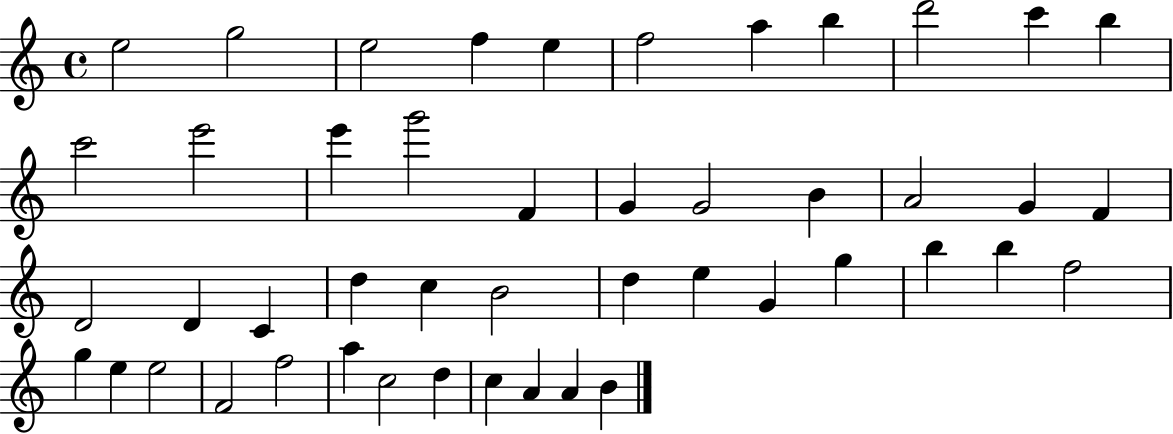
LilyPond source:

{
  \clef treble
  \time 4/4
  \defaultTimeSignature
  \key c \major
  e''2 g''2 | e''2 f''4 e''4 | f''2 a''4 b''4 | d'''2 c'''4 b''4 | \break c'''2 e'''2 | e'''4 g'''2 f'4 | g'4 g'2 b'4 | a'2 g'4 f'4 | \break d'2 d'4 c'4 | d''4 c''4 b'2 | d''4 e''4 g'4 g''4 | b''4 b''4 f''2 | \break g''4 e''4 e''2 | f'2 f''2 | a''4 c''2 d''4 | c''4 a'4 a'4 b'4 | \break \bar "|."
}